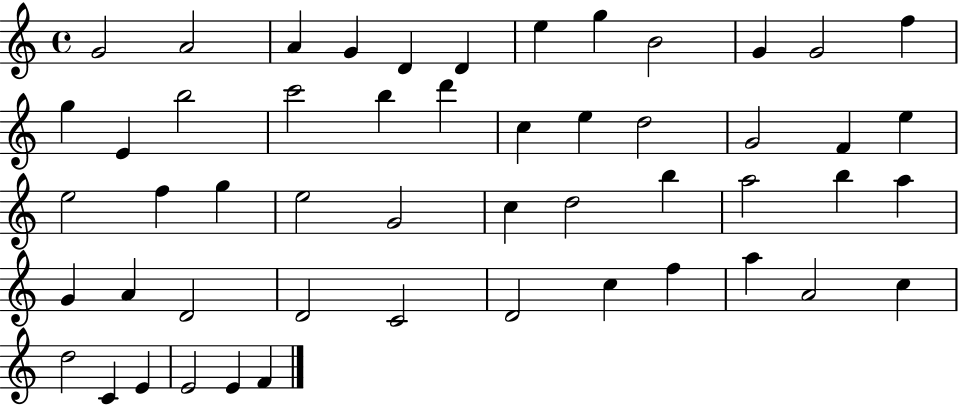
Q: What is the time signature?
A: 4/4